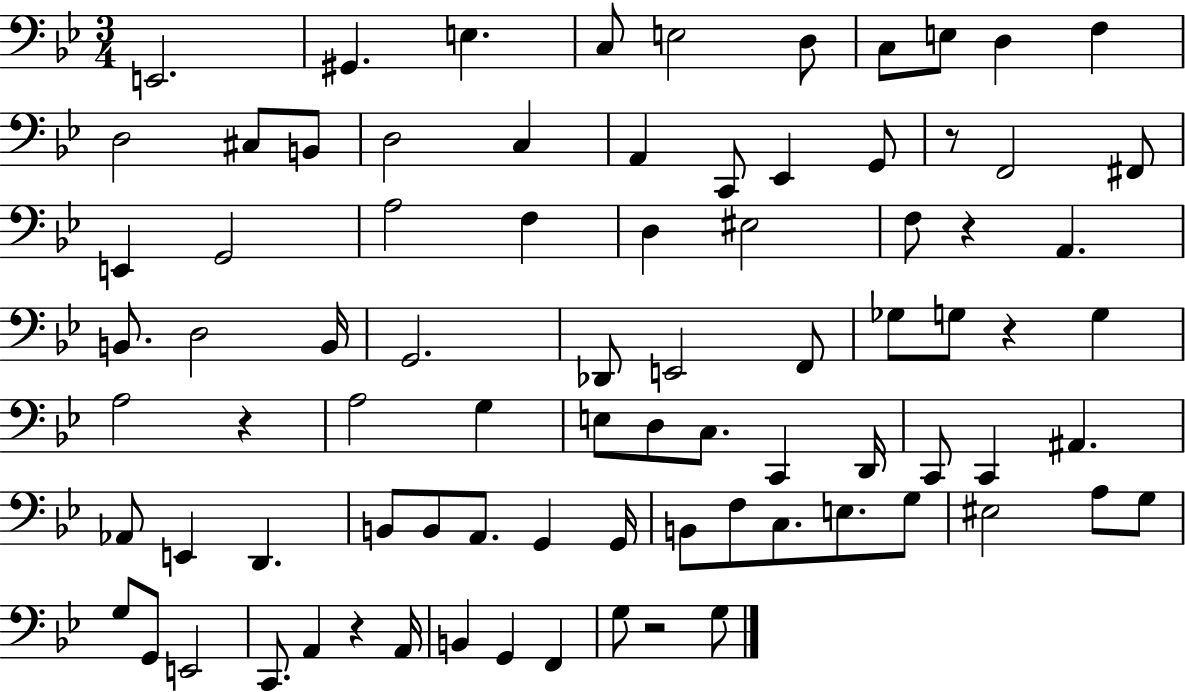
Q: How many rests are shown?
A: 6